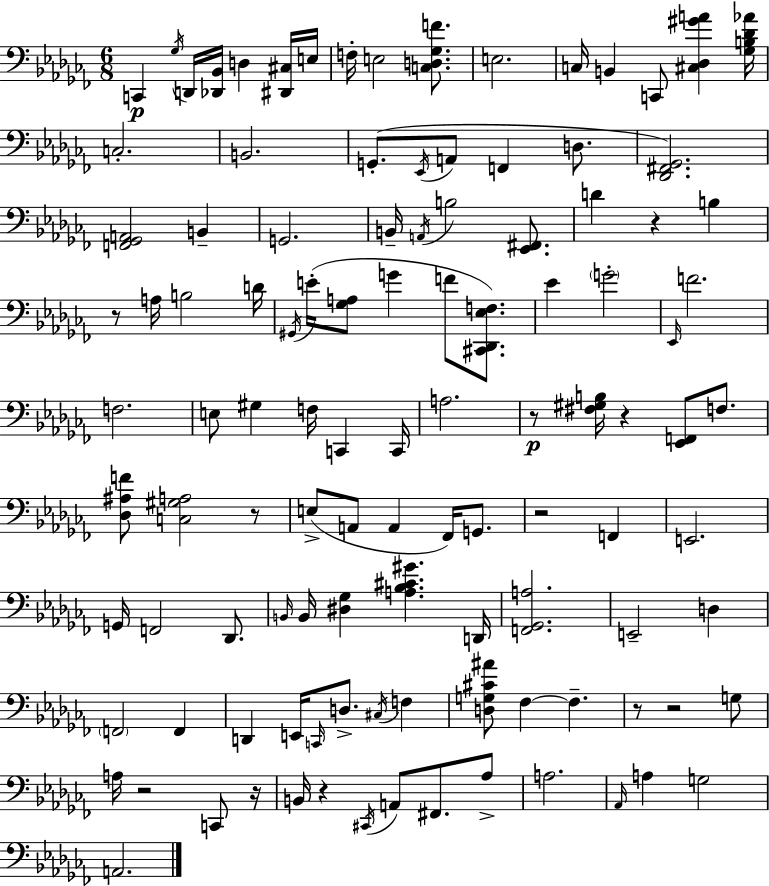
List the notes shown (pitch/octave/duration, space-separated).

C2/q {Gb3/s} D2/s [Db2,Bb2]/s D3/q [D#2,C#3]/s E3/s F3/s E3/h [C3,D3,Gb3,F4]/e. E3/h. C3/s B2/q C2/e [C#3,Db3,G#4,A4]/q [Gb3,B3,Db4,Ab4]/s C3/h. B2/h. G2/e. {Eb2/s} A2/e F2/q D3/e. [Db2,F#2,Gb2]/h. [F2,Gb2,A2]/h B2/q G2/h. B2/s {A2/s} B3/h [Eb2,F#2]/e. D4/q R/q B3/q R/e A3/s B3/h D4/s {G#2/s} E4/s [Gb3,A3]/e G4/q F4/e [C#2,Db2,Eb3,F3]/e. Eb4/q G4/h {Eb2/s} F4/h. F3/h. E3/e G#3/q F3/s C2/q C2/s A3/h. R/e [F#3,G#3,B3]/s R/q [Eb2,F2]/e F3/e. [Db3,A#3,F4]/e [C3,G#3,A3]/h R/e E3/e A2/e A2/q Fb2/s G2/e. R/h F2/q E2/h. G2/s F2/h Db2/e. {B2/s} B2/s [D#3,Gb3]/q [A3,Bb3,C#4,G#4]/q. D2/s [F2,Gb2,A3]/h. E2/h D3/q F2/h F2/q D2/q E2/s {C2/s} D3/e. {C#3/s} F3/q [D3,G3,C#4,A#4]/e Fb3/q Fb3/q. R/e R/h G3/e A3/s R/h C2/e R/s B2/s R/q {C#2/s} A2/e F#2/e. Ab3/e A3/h. {Ab2/s} A3/q G3/h A2/h.